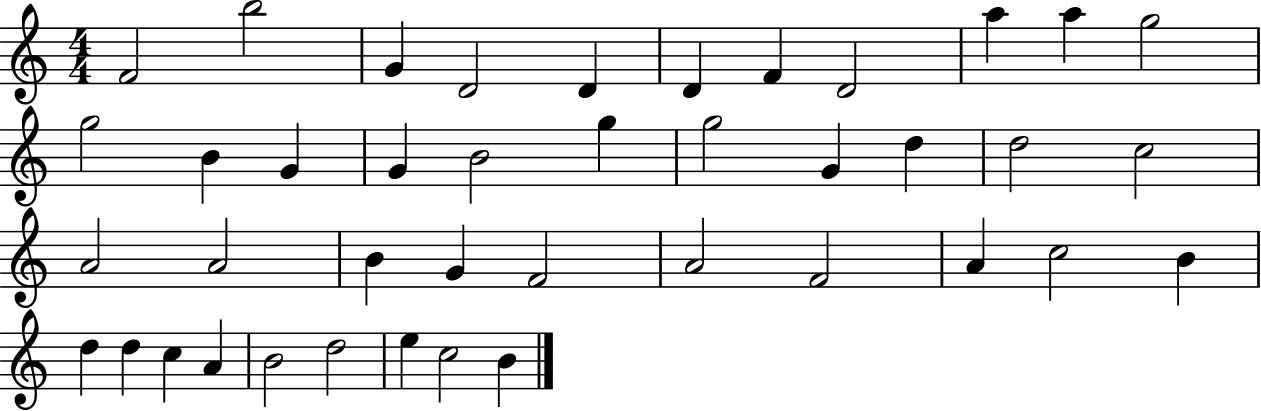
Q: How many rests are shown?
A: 0